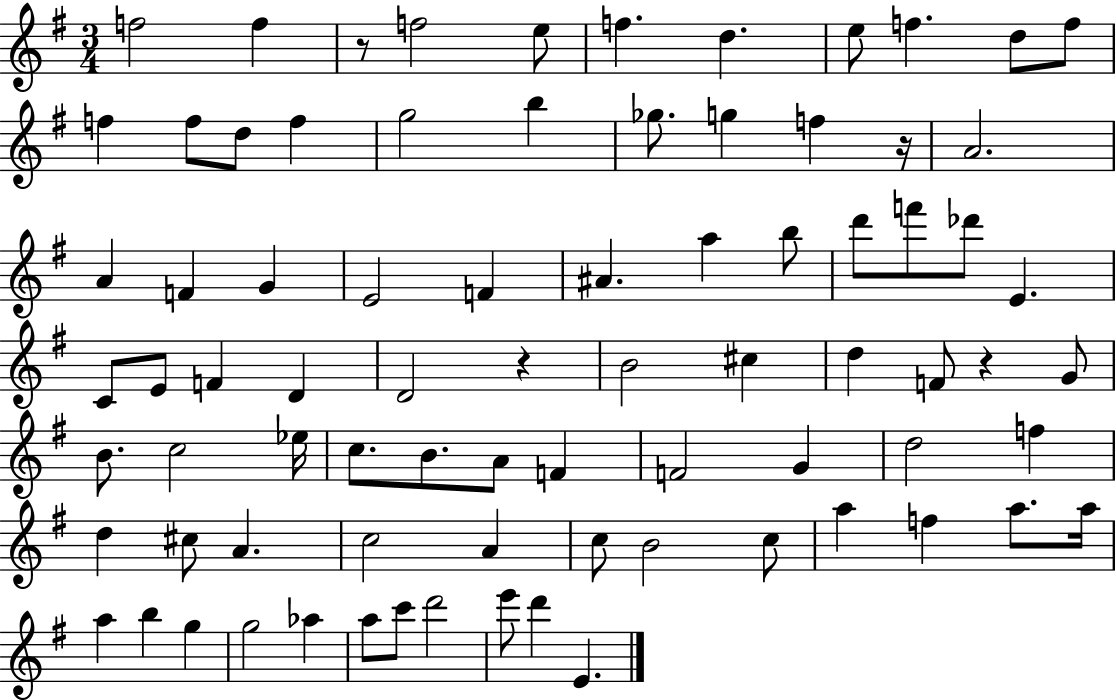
X:1
T:
M:3/4
L:1/8
K:G
=f4 =f2 | z =f4 e | =f3 d3 | e =f3 d =f |
=f2 =f d =f2 | g4 b2 | _g3/2 =g2 =f2 z/2 | A6 |
A2 =F2 G2 | E4 =F2 | ^A3 =a2 b | d' =f' _d' E3 |
C E =F2 D2 | D4 z2 | B4 ^c2 | d2 =F z2 G |
B3/2 c4 _e/2 | c3/2 B3/2 A =F2 | =F4 G2 | d4 =f2 |
d2 ^c A3 | c4 A2 | c B4 c | a2 =f2 a3/2 a/2 |
a2 b2 g2 | g4 _a2 | a c' d'4 | e' d'2 E3 |]